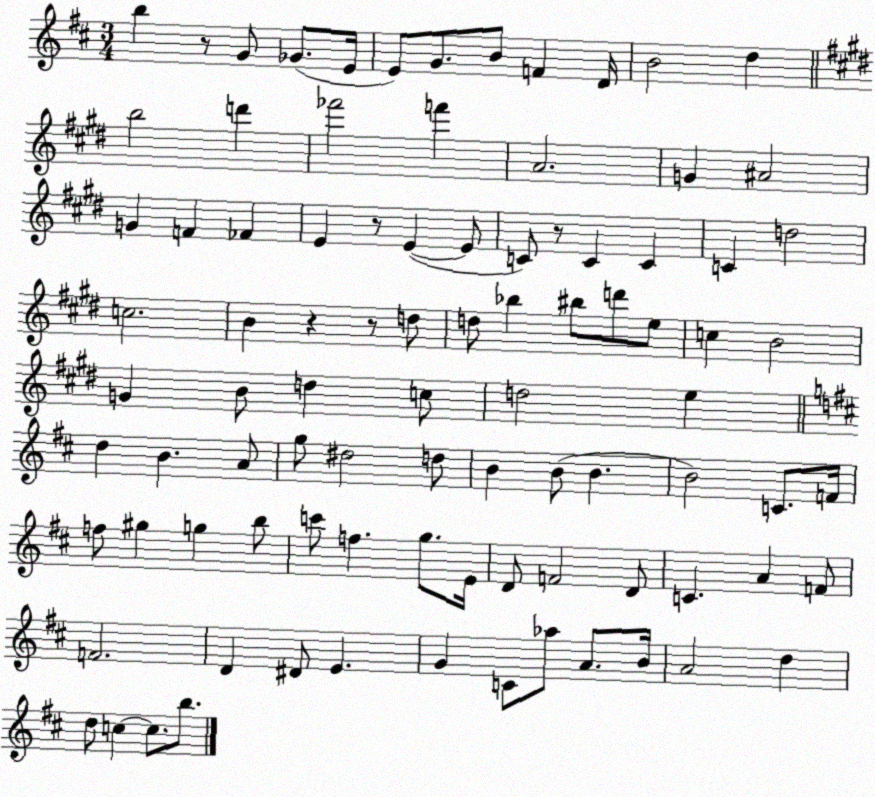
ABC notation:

X:1
T:
M:3/4
L:1/8
K:D
b2 z G (_G3/2 E/2 | E) G3/2 B =F2 D/2 | B4 d2 ||
K:E
b4 =d'2 | _f'4 =f'2 | A6 | =G2 ^A4 |
=G2 =F2 _F2 | E2 z (E2- E | =C) z =C2 =C2 | =C2 =d4 |
=c6 | B2 z2 z =d | =d _b2 ^b =d' e | =c2 B4 |
=G2 B =d2 =c | =d4 e2 ||
K:Bm
d2 B3 A | g ^d4 =d | B2 (B B3 | B4) =C3/2 =F/2 |
=f ^g2 =g2 b | =c' =f3 g3/2 E/2 | D =F4 D | =C3 A2 =F |
=F6 | D2 ^D E3 | G2 =C _a =A3/2 B/2 | A4 d2 |
d =c2- =c3/2 b3/2 |]